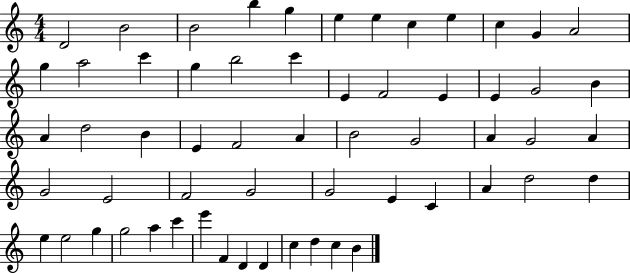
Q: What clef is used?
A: treble